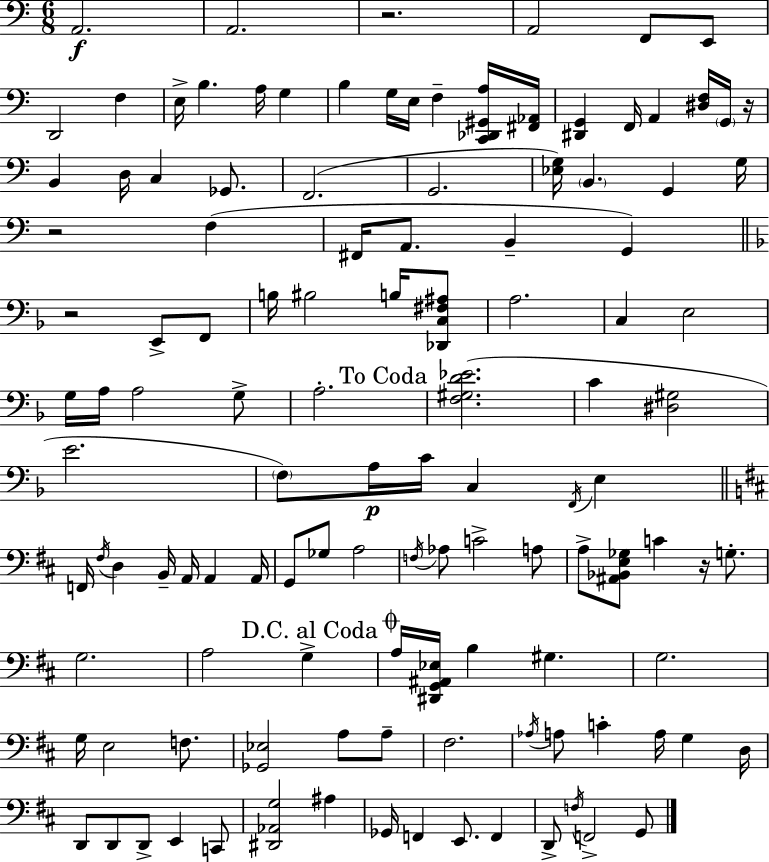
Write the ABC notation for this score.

X:1
T:
M:6/8
L:1/8
K:C clef=bass
!f!A,,6 | A,,6 | z6 | A,,4 F,, E,, |
D,,4 F,2 | !accent!E,/2 B,3 A,/2 G,2 | B,2 G,/2 E,/2 !tenuto!F,2 [C,,_D,,^G,,A,]/2 [^F,,_A,,]/2 | [^D,,G,,]2 F,,/2 A,,2 [^D,F,]/2 G,,/2 z/2 |
B,,2 D,/2 C,2 _G,,3/2 | (F,,6 | G,,6 | [_E,G,]/2) B,,3 G,,2 G,/2 |
z4 (F,2 | ^F,,/2 A,,3/2 !tenuto!B,,2 G,,2) ||
K:F clef=bass
z4 !accent!E,, F,, | =B,/2 ^B,4 =B,/2 [_D,,C,^F,^A,] | A,6 | C,2 E,4 |
G,/2 A,/2 A,4 !accent!G, | .A,6 "^To Coda"| ([F,^G,D_E]6 | C2 [^D,^G,]4 |
E6 | F,) !p!A,/2 C/2 C,2 {/F,,/2} E,2 ||
K:D clef=bass
=F,,/2 {/^F,/2} D,2 !tenuto!B,,/2 A,,/2 A,,2 A,,/2 | G,, _G, A,4 | {/=F,/2} _A, !accent!=C4 =A, | !accent!A, [^A,,_B,,E,_G,] =C2 z/2 .=G,3/2 |
G,6 | A,4 !accent!G,2 "^D.C. al Coda"| !coda!A,/2 [^D,,G,,^A,,_E,]/2 B,2 ^G,3 | G,6 |
G,/2 E,4 =F,3/2 | [_G,,_E,]4 A, !tenuto!A, | F,6 | {/_A,/2} =A, .=C2 =A,/2 G,2 D,/2 |
D,, D,, !accent!D,, E,,2 =C,, | [^D,,_A,,G,]4 ^A,2 | _G,,/2 =F,,2 E,,3/2 =F,,2 | !accent!D,, {/=F,/2} !accent!=F,,4 G,, |]